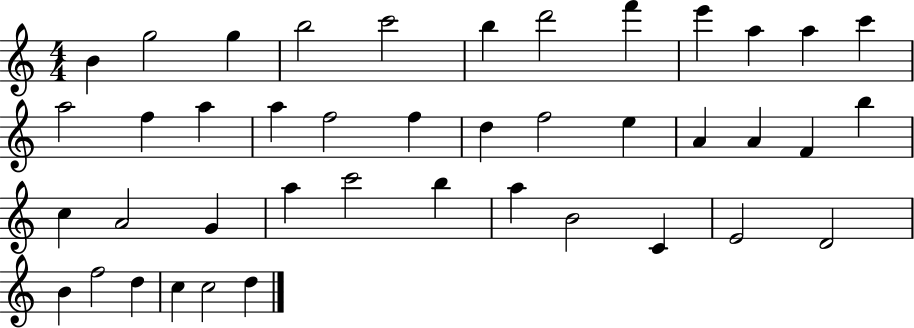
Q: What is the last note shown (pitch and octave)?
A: D5